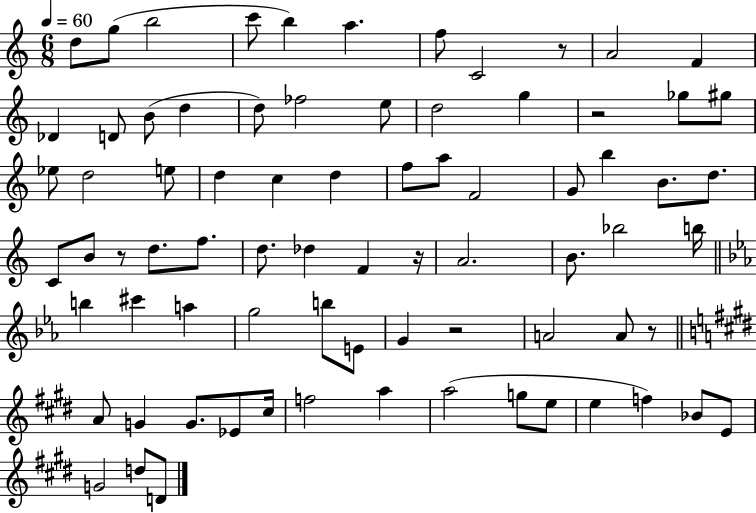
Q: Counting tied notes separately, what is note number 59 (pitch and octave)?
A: C#5